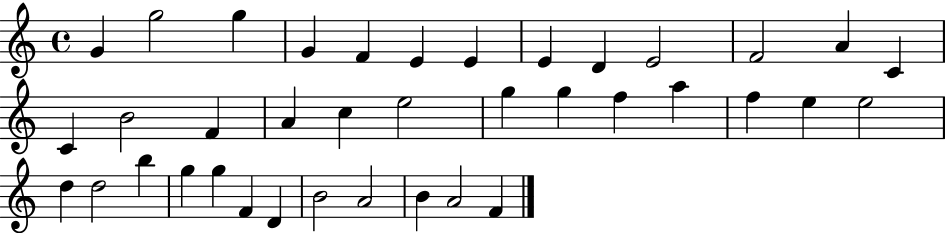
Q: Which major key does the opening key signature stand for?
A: C major